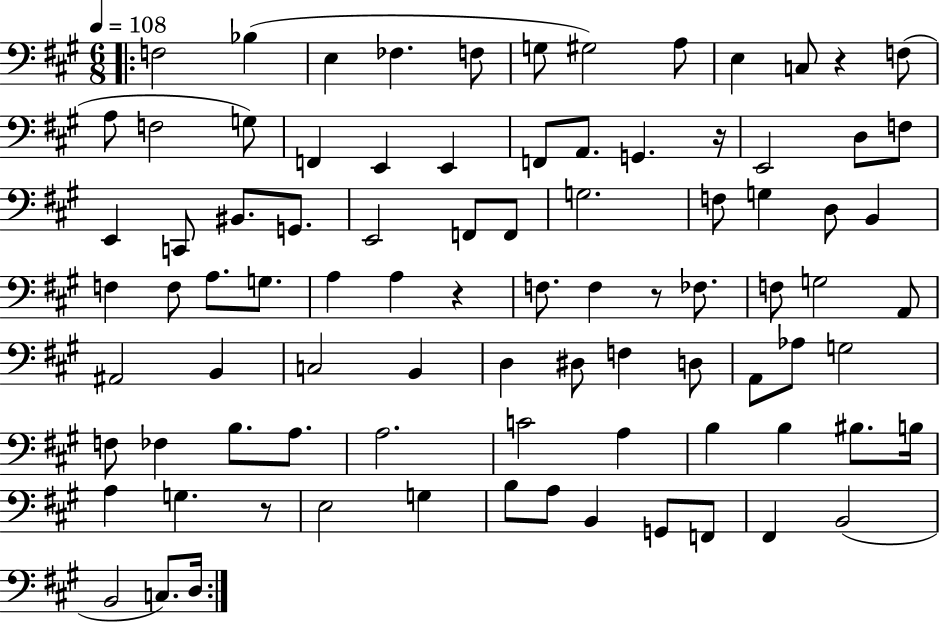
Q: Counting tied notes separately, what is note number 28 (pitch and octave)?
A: E2